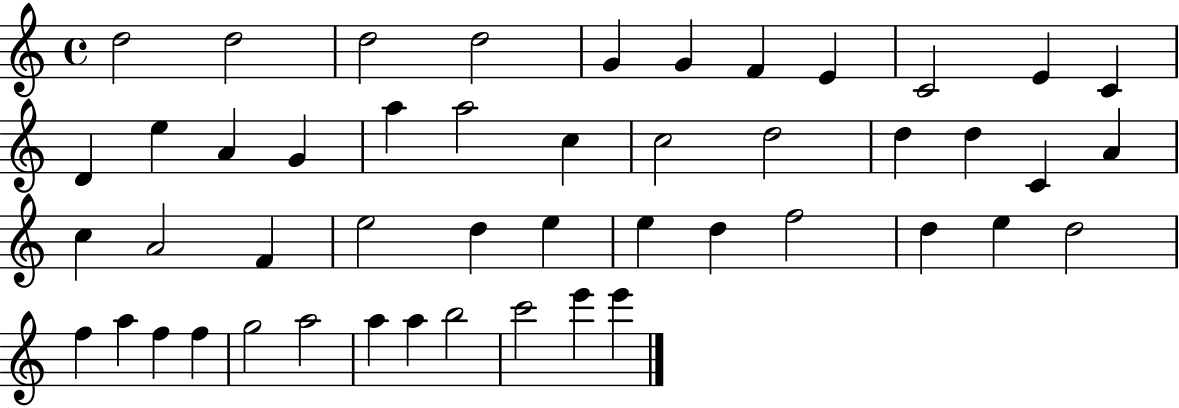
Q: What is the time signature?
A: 4/4